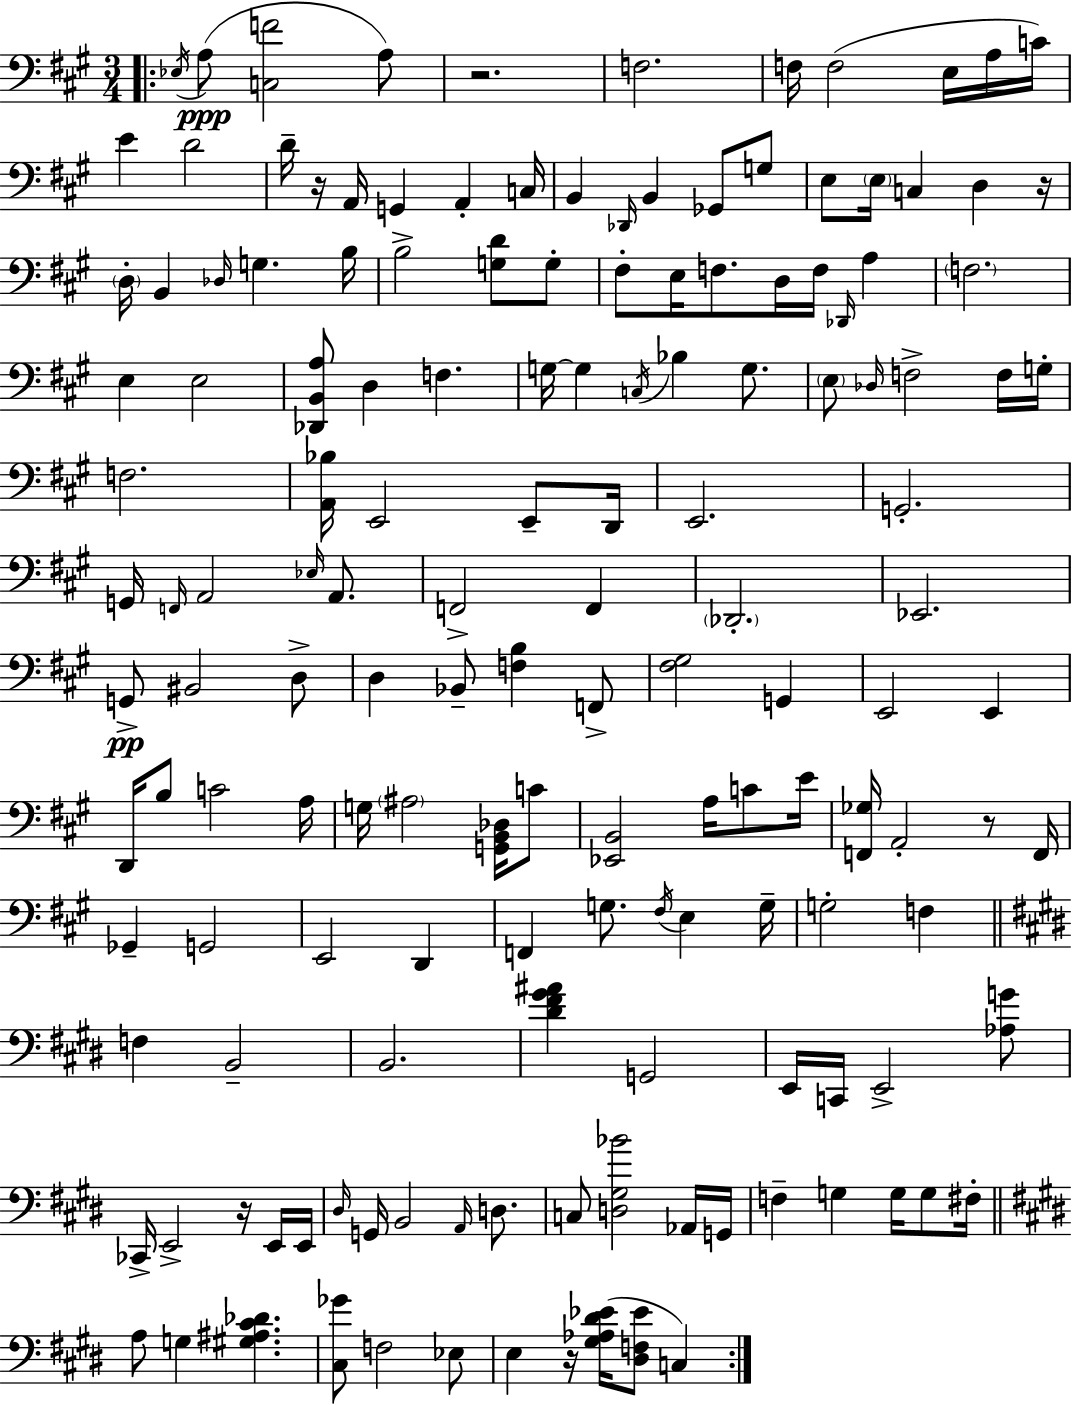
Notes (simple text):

{Eb3/s} A3/e [C3,F4]/h A3/e R/h. F3/h. F3/s F3/h E3/s A3/s C4/s E4/q D4/h D4/s R/s A2/s G2/q A2/q C3/s B2/q {Db2/s} B2/q Gb2/e G3/e E3/e E3/s C3/q D3/q R/s D3/s B2/q {Db3/s} G3/q. B3/s B3/h [G3,D4]/e G3/e F#3/e E3/s F3/e. D3/s F3/s {Db2/s} A3/q F3/h. E3/q E3/h [Db2,B2,A3]/e D3/q F3/q. G3/s G3/q {C3/s} Bb3/q G3/e. E3/e {Db3/s} F3/h F3/s G3/s F3/h. [A2,Bb3]/s E2/h E2/e D2/s E2/h. G2/h. G2/s {F2/s} A2/h {Eb3/s} A2/e. F2/h F2/q Db2/h. Eb2/h. G2/e B#2/h D3/e D3/q Bb2/e [F3,B3]/q F2/e [F#3,G#3]/h G2/q E2/h E2/q D2/s B3/e C4/h A3/s G3/s A#3/h [G2,B2,Db3]/s C4/e [Eb2,B2]/h A3/s C4/e E4/s [F2,Gb3]/s A2/h R/e F2/s Gb2/q G2/h E2/h D2/q F2/q G3/e. {F#3/s} E3/q G3/s G3/h F3/q F3/q B2/h B2/h. [D#4,F#4,G#4,A#4]/q G2/h E2/s C2/s E2/h [Ab3,G4]/e Cb2/s E2/h R/s E2/s E2/s {D#3/s} G2/s B2/h {A2/s} D3/e. C3/e [D3,G#3,Bb4]/h Ab2/s G2/s F3/q G3/q G3/s G3/e F#3/s A3/e G3/q [G#3,A#3,C#4,Db4]/q. [C#3,Gb4]/e F3/h Eb3/e E3/q R/s [G#3,Ab3,D#4,Eb4]/s [D#3,F3,Eb4]/e C3/q